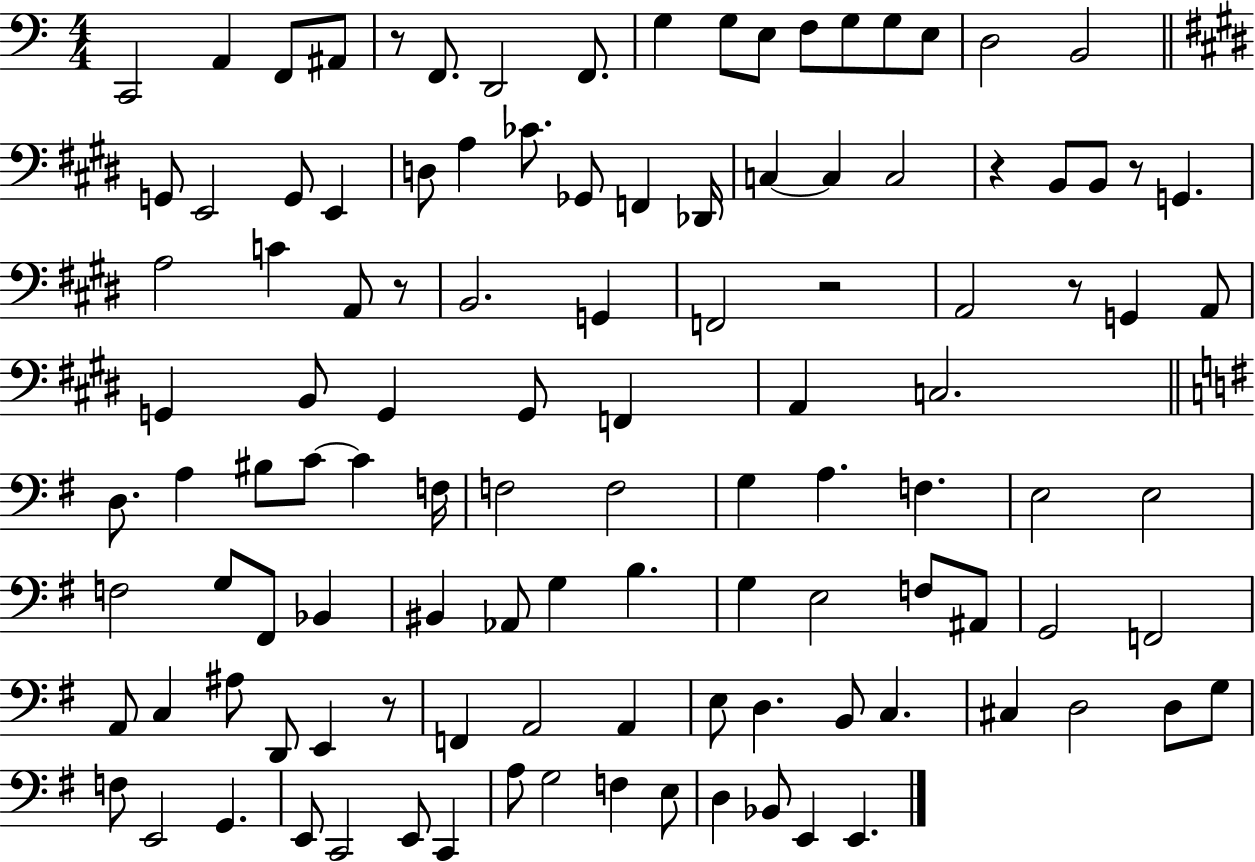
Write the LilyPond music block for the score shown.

{
  \clef bass
  \numericTimeSignature
  \time 4/4
  \key c \major
  c,2 a,4 f,8 ais,8 | r8 f,8. d,2 f,8. | g4 g8 e8 f8 g8 g8 e8 | d2 b,2 | \break \bar "||" \break \key e \major g,8 e,2 g,8 e,4 | d8 a4 ces'8. ges,8 f,4 des,16 | c4~ c4 c2 | r4 b,8 b,8 r8 g,4. | \break a2 c'4 a,8 r8 | b,2. g,4 | f,2 r2 | a,2 r8 g,4 a,8 | \break g,4 b,8 g,4 g,8 f,4 | a,4 c2. | \bar "||" \break \key g \major d8. a4 bis8 c'8~ c'4 f16 | f2 f2 | g4 a4. f4. | e2 e2 | \break f2 g8 fis,8 bes,4 | bis,4 aes,8 g4 b4. | g4 e2 f8 ais,8 | g,2 f,2 | \break a,8 c4 ais8 d,8 e,4 r8 | f,4 a,2 a,4 | e8 d4. b,8 c4. | cis4 d2 d8 g8 | \break f8 e,2 g,4. | e,8 c,2 e,8 c,4 | a8 g2 f4 e8 | d4 bes,8 e,4 e,4. | \break \bar "|."
}